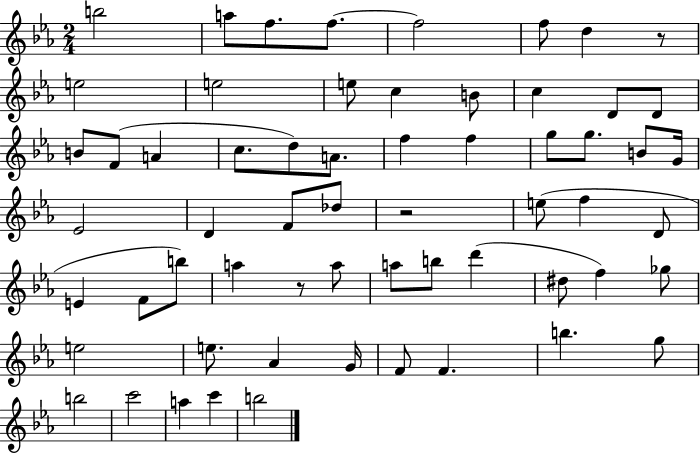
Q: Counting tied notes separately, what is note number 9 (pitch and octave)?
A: E5